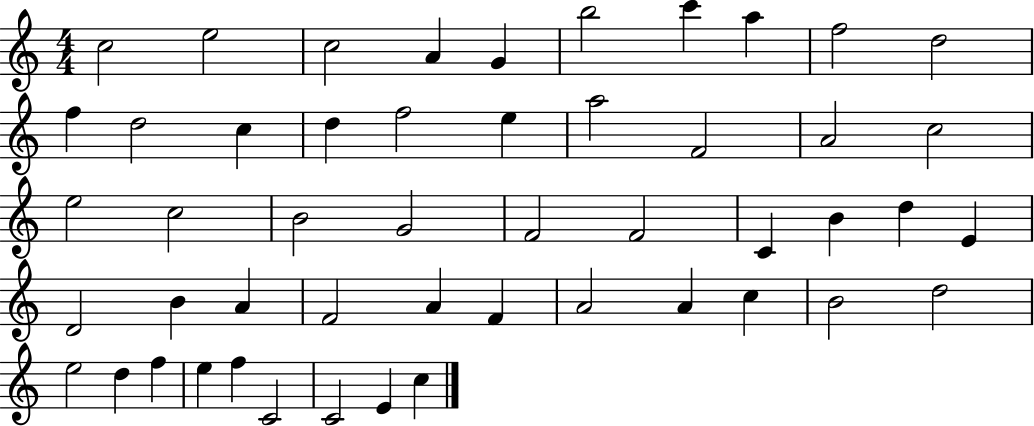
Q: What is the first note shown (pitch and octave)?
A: C5